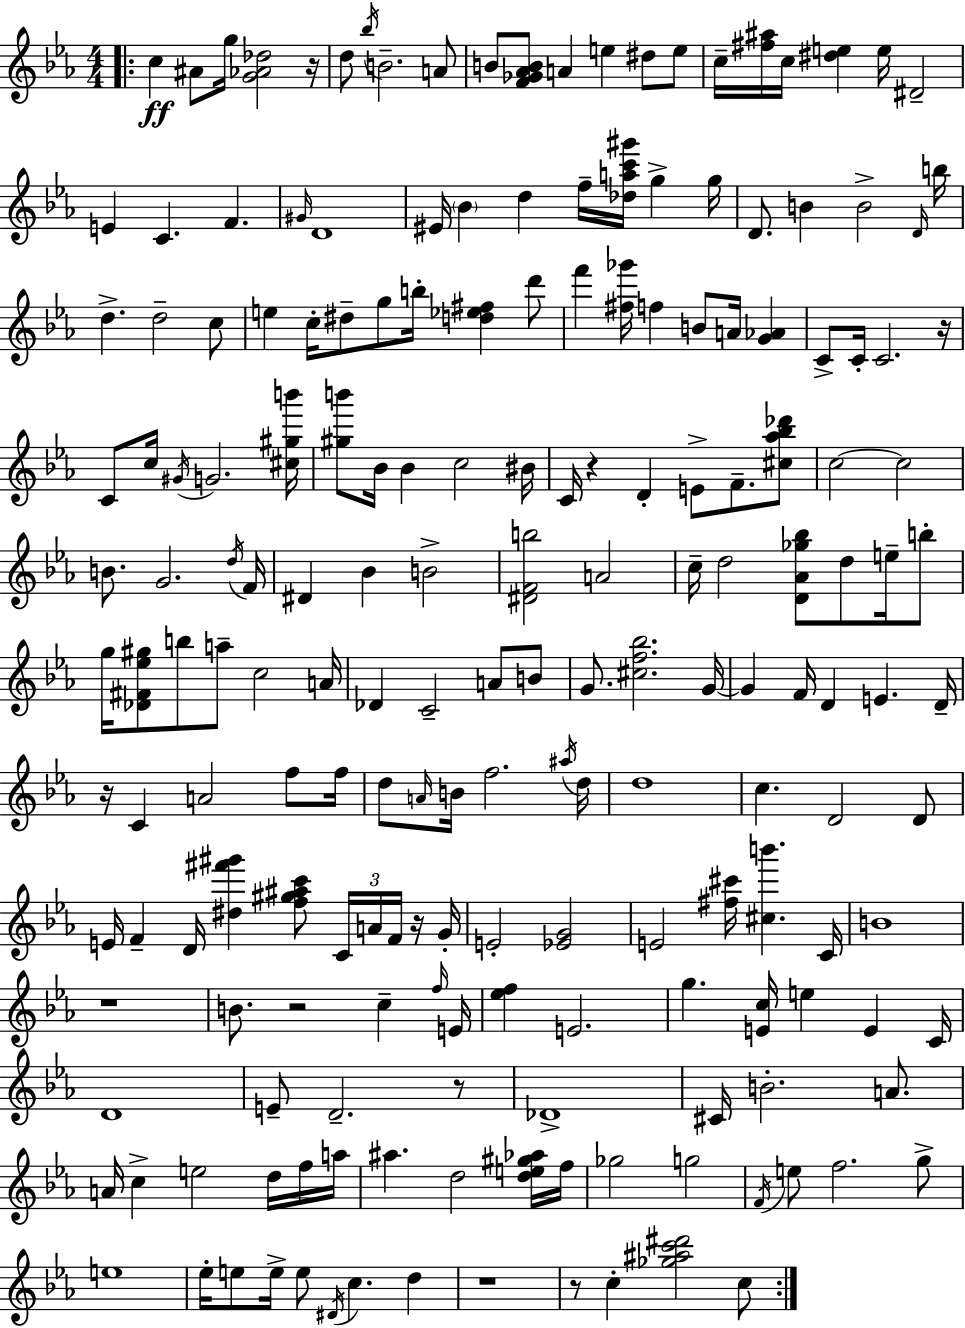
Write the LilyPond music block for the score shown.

{
  \clef treble
  \numericTimeSignature
  \time 4/4
  \key c \minor
  \repeat volta 2 { \bar ".|:" c''4\ff ais'8 g''16 <g' aes' des''>2 r16 | d''8 \acciaccatura { bes''16 } b'2.-- a'8 | b'8 <f' ges' aes' b'>8 a'4 e''4 dis''8 e''8 | c''16-- <fis'' ais''>16 c''16 <dis'' e''>4 e''16 dis'2-- | \break e'4 c'4. f'4. | \grace { gis'16 } d'1 | eis'16 \parenthesize bes'4 d''4 f''16-- <des'' a'' c''' gis'''>16 g''4-> g''16 | d'8. b'4 b'2-> \grace { d'16 } b''16 | \break d''4.-> d''2-- c''8 | e''4 c''16-. dis''8-- g''8 b''16-. <d'' ees'' fis''>4 d'''8 | f'''4 <fis'' ges'''>16 f''4 b'8 a'16 <g' aes'>4 | c'8-> c'16-. c'2. r16 | \break c'8 c''16 \acciaccatura { gis'16 } g'2. <cis'' gis'' b'''>16 | <gis'' b'''>8 bes'16 bes'4 c''2 bis'16 | c'16 r4 d'4-. e'8-> f'8.-- <cis'' aes'' bes'' des'''>8 | c''2~ c''2 | \break b'8. g'2. \acciaccatura { d''16 } f'16 | dis'4 bes'4 b'2-> | <dis' f' b''>2 a'2 | c''16-- d''2 <d' aes' ges'' bes''>8 d''8 e''16-- b''8-. | \break g''16 <des' fis' ees'' gis''>8 b''8 a''8-- c''2 a'16 | des'4 c'2-- a'8 b'8 | g'8. <cis'' f'' bes''>2. g'16~ | g'4 f'16 d'4 e'4. d'16-- | \break r16 c'4 a'2 f''8 f''16 | d''8 \grace { a'16 } b'16 f''2. \acciaccatura { ais''16 } d''16 | d''1 | c''4. d'2 d'8 | \break e'16 f'4-- d'16 <dis'' fis''' gis'''>4 <f'' gis'' ais'' c'''>8 \tuplet 3/2 { c'16 a'16 f'16 } r16 g'16-. | e'2-. <ees' g'>2 | e'2 <fis'' cis'''>16 <cis'' b'''>4. c'16 | b'1 | \break r1 | b'8. r2 c''4-- \grace { f''16 } e'16 | <ees'' f''>4 e'2. | g''4. <e' c''>16 e''4 e'4 c'16 | \break d'1 | e'8-- d'2.-- r8 | des'1-> | cis'16 b'2.-. a'8. | \break a'16 c''4-> e''2 d''16 f''16 a''16 | ais''4. d''2 <d'' e'' gis'' aes''>16 f''16 | ges''2 g''2 | \acciaccatura { f'16 } e''8 f''2. g''8-> | \break e''1 | ees''16-. e''8 e''16-> e''8 \acciaccatura { dis'16 } c''4. d''4 | r1 | r8 c''4-. <ges'' ais'' c''' dis'''>2 c''8 | \break }
}